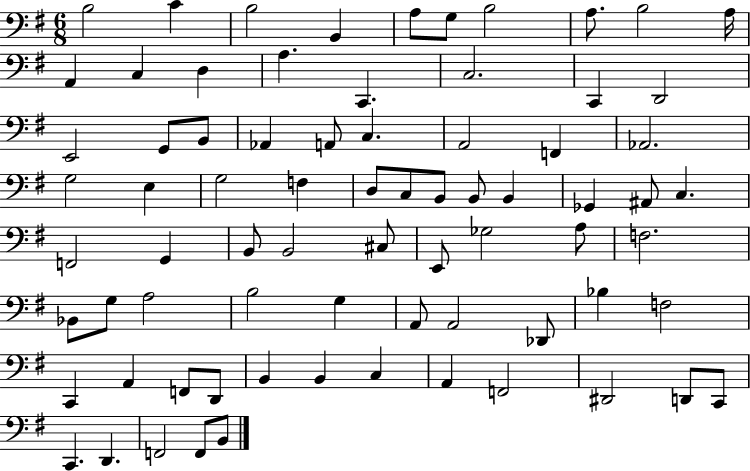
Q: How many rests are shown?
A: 0